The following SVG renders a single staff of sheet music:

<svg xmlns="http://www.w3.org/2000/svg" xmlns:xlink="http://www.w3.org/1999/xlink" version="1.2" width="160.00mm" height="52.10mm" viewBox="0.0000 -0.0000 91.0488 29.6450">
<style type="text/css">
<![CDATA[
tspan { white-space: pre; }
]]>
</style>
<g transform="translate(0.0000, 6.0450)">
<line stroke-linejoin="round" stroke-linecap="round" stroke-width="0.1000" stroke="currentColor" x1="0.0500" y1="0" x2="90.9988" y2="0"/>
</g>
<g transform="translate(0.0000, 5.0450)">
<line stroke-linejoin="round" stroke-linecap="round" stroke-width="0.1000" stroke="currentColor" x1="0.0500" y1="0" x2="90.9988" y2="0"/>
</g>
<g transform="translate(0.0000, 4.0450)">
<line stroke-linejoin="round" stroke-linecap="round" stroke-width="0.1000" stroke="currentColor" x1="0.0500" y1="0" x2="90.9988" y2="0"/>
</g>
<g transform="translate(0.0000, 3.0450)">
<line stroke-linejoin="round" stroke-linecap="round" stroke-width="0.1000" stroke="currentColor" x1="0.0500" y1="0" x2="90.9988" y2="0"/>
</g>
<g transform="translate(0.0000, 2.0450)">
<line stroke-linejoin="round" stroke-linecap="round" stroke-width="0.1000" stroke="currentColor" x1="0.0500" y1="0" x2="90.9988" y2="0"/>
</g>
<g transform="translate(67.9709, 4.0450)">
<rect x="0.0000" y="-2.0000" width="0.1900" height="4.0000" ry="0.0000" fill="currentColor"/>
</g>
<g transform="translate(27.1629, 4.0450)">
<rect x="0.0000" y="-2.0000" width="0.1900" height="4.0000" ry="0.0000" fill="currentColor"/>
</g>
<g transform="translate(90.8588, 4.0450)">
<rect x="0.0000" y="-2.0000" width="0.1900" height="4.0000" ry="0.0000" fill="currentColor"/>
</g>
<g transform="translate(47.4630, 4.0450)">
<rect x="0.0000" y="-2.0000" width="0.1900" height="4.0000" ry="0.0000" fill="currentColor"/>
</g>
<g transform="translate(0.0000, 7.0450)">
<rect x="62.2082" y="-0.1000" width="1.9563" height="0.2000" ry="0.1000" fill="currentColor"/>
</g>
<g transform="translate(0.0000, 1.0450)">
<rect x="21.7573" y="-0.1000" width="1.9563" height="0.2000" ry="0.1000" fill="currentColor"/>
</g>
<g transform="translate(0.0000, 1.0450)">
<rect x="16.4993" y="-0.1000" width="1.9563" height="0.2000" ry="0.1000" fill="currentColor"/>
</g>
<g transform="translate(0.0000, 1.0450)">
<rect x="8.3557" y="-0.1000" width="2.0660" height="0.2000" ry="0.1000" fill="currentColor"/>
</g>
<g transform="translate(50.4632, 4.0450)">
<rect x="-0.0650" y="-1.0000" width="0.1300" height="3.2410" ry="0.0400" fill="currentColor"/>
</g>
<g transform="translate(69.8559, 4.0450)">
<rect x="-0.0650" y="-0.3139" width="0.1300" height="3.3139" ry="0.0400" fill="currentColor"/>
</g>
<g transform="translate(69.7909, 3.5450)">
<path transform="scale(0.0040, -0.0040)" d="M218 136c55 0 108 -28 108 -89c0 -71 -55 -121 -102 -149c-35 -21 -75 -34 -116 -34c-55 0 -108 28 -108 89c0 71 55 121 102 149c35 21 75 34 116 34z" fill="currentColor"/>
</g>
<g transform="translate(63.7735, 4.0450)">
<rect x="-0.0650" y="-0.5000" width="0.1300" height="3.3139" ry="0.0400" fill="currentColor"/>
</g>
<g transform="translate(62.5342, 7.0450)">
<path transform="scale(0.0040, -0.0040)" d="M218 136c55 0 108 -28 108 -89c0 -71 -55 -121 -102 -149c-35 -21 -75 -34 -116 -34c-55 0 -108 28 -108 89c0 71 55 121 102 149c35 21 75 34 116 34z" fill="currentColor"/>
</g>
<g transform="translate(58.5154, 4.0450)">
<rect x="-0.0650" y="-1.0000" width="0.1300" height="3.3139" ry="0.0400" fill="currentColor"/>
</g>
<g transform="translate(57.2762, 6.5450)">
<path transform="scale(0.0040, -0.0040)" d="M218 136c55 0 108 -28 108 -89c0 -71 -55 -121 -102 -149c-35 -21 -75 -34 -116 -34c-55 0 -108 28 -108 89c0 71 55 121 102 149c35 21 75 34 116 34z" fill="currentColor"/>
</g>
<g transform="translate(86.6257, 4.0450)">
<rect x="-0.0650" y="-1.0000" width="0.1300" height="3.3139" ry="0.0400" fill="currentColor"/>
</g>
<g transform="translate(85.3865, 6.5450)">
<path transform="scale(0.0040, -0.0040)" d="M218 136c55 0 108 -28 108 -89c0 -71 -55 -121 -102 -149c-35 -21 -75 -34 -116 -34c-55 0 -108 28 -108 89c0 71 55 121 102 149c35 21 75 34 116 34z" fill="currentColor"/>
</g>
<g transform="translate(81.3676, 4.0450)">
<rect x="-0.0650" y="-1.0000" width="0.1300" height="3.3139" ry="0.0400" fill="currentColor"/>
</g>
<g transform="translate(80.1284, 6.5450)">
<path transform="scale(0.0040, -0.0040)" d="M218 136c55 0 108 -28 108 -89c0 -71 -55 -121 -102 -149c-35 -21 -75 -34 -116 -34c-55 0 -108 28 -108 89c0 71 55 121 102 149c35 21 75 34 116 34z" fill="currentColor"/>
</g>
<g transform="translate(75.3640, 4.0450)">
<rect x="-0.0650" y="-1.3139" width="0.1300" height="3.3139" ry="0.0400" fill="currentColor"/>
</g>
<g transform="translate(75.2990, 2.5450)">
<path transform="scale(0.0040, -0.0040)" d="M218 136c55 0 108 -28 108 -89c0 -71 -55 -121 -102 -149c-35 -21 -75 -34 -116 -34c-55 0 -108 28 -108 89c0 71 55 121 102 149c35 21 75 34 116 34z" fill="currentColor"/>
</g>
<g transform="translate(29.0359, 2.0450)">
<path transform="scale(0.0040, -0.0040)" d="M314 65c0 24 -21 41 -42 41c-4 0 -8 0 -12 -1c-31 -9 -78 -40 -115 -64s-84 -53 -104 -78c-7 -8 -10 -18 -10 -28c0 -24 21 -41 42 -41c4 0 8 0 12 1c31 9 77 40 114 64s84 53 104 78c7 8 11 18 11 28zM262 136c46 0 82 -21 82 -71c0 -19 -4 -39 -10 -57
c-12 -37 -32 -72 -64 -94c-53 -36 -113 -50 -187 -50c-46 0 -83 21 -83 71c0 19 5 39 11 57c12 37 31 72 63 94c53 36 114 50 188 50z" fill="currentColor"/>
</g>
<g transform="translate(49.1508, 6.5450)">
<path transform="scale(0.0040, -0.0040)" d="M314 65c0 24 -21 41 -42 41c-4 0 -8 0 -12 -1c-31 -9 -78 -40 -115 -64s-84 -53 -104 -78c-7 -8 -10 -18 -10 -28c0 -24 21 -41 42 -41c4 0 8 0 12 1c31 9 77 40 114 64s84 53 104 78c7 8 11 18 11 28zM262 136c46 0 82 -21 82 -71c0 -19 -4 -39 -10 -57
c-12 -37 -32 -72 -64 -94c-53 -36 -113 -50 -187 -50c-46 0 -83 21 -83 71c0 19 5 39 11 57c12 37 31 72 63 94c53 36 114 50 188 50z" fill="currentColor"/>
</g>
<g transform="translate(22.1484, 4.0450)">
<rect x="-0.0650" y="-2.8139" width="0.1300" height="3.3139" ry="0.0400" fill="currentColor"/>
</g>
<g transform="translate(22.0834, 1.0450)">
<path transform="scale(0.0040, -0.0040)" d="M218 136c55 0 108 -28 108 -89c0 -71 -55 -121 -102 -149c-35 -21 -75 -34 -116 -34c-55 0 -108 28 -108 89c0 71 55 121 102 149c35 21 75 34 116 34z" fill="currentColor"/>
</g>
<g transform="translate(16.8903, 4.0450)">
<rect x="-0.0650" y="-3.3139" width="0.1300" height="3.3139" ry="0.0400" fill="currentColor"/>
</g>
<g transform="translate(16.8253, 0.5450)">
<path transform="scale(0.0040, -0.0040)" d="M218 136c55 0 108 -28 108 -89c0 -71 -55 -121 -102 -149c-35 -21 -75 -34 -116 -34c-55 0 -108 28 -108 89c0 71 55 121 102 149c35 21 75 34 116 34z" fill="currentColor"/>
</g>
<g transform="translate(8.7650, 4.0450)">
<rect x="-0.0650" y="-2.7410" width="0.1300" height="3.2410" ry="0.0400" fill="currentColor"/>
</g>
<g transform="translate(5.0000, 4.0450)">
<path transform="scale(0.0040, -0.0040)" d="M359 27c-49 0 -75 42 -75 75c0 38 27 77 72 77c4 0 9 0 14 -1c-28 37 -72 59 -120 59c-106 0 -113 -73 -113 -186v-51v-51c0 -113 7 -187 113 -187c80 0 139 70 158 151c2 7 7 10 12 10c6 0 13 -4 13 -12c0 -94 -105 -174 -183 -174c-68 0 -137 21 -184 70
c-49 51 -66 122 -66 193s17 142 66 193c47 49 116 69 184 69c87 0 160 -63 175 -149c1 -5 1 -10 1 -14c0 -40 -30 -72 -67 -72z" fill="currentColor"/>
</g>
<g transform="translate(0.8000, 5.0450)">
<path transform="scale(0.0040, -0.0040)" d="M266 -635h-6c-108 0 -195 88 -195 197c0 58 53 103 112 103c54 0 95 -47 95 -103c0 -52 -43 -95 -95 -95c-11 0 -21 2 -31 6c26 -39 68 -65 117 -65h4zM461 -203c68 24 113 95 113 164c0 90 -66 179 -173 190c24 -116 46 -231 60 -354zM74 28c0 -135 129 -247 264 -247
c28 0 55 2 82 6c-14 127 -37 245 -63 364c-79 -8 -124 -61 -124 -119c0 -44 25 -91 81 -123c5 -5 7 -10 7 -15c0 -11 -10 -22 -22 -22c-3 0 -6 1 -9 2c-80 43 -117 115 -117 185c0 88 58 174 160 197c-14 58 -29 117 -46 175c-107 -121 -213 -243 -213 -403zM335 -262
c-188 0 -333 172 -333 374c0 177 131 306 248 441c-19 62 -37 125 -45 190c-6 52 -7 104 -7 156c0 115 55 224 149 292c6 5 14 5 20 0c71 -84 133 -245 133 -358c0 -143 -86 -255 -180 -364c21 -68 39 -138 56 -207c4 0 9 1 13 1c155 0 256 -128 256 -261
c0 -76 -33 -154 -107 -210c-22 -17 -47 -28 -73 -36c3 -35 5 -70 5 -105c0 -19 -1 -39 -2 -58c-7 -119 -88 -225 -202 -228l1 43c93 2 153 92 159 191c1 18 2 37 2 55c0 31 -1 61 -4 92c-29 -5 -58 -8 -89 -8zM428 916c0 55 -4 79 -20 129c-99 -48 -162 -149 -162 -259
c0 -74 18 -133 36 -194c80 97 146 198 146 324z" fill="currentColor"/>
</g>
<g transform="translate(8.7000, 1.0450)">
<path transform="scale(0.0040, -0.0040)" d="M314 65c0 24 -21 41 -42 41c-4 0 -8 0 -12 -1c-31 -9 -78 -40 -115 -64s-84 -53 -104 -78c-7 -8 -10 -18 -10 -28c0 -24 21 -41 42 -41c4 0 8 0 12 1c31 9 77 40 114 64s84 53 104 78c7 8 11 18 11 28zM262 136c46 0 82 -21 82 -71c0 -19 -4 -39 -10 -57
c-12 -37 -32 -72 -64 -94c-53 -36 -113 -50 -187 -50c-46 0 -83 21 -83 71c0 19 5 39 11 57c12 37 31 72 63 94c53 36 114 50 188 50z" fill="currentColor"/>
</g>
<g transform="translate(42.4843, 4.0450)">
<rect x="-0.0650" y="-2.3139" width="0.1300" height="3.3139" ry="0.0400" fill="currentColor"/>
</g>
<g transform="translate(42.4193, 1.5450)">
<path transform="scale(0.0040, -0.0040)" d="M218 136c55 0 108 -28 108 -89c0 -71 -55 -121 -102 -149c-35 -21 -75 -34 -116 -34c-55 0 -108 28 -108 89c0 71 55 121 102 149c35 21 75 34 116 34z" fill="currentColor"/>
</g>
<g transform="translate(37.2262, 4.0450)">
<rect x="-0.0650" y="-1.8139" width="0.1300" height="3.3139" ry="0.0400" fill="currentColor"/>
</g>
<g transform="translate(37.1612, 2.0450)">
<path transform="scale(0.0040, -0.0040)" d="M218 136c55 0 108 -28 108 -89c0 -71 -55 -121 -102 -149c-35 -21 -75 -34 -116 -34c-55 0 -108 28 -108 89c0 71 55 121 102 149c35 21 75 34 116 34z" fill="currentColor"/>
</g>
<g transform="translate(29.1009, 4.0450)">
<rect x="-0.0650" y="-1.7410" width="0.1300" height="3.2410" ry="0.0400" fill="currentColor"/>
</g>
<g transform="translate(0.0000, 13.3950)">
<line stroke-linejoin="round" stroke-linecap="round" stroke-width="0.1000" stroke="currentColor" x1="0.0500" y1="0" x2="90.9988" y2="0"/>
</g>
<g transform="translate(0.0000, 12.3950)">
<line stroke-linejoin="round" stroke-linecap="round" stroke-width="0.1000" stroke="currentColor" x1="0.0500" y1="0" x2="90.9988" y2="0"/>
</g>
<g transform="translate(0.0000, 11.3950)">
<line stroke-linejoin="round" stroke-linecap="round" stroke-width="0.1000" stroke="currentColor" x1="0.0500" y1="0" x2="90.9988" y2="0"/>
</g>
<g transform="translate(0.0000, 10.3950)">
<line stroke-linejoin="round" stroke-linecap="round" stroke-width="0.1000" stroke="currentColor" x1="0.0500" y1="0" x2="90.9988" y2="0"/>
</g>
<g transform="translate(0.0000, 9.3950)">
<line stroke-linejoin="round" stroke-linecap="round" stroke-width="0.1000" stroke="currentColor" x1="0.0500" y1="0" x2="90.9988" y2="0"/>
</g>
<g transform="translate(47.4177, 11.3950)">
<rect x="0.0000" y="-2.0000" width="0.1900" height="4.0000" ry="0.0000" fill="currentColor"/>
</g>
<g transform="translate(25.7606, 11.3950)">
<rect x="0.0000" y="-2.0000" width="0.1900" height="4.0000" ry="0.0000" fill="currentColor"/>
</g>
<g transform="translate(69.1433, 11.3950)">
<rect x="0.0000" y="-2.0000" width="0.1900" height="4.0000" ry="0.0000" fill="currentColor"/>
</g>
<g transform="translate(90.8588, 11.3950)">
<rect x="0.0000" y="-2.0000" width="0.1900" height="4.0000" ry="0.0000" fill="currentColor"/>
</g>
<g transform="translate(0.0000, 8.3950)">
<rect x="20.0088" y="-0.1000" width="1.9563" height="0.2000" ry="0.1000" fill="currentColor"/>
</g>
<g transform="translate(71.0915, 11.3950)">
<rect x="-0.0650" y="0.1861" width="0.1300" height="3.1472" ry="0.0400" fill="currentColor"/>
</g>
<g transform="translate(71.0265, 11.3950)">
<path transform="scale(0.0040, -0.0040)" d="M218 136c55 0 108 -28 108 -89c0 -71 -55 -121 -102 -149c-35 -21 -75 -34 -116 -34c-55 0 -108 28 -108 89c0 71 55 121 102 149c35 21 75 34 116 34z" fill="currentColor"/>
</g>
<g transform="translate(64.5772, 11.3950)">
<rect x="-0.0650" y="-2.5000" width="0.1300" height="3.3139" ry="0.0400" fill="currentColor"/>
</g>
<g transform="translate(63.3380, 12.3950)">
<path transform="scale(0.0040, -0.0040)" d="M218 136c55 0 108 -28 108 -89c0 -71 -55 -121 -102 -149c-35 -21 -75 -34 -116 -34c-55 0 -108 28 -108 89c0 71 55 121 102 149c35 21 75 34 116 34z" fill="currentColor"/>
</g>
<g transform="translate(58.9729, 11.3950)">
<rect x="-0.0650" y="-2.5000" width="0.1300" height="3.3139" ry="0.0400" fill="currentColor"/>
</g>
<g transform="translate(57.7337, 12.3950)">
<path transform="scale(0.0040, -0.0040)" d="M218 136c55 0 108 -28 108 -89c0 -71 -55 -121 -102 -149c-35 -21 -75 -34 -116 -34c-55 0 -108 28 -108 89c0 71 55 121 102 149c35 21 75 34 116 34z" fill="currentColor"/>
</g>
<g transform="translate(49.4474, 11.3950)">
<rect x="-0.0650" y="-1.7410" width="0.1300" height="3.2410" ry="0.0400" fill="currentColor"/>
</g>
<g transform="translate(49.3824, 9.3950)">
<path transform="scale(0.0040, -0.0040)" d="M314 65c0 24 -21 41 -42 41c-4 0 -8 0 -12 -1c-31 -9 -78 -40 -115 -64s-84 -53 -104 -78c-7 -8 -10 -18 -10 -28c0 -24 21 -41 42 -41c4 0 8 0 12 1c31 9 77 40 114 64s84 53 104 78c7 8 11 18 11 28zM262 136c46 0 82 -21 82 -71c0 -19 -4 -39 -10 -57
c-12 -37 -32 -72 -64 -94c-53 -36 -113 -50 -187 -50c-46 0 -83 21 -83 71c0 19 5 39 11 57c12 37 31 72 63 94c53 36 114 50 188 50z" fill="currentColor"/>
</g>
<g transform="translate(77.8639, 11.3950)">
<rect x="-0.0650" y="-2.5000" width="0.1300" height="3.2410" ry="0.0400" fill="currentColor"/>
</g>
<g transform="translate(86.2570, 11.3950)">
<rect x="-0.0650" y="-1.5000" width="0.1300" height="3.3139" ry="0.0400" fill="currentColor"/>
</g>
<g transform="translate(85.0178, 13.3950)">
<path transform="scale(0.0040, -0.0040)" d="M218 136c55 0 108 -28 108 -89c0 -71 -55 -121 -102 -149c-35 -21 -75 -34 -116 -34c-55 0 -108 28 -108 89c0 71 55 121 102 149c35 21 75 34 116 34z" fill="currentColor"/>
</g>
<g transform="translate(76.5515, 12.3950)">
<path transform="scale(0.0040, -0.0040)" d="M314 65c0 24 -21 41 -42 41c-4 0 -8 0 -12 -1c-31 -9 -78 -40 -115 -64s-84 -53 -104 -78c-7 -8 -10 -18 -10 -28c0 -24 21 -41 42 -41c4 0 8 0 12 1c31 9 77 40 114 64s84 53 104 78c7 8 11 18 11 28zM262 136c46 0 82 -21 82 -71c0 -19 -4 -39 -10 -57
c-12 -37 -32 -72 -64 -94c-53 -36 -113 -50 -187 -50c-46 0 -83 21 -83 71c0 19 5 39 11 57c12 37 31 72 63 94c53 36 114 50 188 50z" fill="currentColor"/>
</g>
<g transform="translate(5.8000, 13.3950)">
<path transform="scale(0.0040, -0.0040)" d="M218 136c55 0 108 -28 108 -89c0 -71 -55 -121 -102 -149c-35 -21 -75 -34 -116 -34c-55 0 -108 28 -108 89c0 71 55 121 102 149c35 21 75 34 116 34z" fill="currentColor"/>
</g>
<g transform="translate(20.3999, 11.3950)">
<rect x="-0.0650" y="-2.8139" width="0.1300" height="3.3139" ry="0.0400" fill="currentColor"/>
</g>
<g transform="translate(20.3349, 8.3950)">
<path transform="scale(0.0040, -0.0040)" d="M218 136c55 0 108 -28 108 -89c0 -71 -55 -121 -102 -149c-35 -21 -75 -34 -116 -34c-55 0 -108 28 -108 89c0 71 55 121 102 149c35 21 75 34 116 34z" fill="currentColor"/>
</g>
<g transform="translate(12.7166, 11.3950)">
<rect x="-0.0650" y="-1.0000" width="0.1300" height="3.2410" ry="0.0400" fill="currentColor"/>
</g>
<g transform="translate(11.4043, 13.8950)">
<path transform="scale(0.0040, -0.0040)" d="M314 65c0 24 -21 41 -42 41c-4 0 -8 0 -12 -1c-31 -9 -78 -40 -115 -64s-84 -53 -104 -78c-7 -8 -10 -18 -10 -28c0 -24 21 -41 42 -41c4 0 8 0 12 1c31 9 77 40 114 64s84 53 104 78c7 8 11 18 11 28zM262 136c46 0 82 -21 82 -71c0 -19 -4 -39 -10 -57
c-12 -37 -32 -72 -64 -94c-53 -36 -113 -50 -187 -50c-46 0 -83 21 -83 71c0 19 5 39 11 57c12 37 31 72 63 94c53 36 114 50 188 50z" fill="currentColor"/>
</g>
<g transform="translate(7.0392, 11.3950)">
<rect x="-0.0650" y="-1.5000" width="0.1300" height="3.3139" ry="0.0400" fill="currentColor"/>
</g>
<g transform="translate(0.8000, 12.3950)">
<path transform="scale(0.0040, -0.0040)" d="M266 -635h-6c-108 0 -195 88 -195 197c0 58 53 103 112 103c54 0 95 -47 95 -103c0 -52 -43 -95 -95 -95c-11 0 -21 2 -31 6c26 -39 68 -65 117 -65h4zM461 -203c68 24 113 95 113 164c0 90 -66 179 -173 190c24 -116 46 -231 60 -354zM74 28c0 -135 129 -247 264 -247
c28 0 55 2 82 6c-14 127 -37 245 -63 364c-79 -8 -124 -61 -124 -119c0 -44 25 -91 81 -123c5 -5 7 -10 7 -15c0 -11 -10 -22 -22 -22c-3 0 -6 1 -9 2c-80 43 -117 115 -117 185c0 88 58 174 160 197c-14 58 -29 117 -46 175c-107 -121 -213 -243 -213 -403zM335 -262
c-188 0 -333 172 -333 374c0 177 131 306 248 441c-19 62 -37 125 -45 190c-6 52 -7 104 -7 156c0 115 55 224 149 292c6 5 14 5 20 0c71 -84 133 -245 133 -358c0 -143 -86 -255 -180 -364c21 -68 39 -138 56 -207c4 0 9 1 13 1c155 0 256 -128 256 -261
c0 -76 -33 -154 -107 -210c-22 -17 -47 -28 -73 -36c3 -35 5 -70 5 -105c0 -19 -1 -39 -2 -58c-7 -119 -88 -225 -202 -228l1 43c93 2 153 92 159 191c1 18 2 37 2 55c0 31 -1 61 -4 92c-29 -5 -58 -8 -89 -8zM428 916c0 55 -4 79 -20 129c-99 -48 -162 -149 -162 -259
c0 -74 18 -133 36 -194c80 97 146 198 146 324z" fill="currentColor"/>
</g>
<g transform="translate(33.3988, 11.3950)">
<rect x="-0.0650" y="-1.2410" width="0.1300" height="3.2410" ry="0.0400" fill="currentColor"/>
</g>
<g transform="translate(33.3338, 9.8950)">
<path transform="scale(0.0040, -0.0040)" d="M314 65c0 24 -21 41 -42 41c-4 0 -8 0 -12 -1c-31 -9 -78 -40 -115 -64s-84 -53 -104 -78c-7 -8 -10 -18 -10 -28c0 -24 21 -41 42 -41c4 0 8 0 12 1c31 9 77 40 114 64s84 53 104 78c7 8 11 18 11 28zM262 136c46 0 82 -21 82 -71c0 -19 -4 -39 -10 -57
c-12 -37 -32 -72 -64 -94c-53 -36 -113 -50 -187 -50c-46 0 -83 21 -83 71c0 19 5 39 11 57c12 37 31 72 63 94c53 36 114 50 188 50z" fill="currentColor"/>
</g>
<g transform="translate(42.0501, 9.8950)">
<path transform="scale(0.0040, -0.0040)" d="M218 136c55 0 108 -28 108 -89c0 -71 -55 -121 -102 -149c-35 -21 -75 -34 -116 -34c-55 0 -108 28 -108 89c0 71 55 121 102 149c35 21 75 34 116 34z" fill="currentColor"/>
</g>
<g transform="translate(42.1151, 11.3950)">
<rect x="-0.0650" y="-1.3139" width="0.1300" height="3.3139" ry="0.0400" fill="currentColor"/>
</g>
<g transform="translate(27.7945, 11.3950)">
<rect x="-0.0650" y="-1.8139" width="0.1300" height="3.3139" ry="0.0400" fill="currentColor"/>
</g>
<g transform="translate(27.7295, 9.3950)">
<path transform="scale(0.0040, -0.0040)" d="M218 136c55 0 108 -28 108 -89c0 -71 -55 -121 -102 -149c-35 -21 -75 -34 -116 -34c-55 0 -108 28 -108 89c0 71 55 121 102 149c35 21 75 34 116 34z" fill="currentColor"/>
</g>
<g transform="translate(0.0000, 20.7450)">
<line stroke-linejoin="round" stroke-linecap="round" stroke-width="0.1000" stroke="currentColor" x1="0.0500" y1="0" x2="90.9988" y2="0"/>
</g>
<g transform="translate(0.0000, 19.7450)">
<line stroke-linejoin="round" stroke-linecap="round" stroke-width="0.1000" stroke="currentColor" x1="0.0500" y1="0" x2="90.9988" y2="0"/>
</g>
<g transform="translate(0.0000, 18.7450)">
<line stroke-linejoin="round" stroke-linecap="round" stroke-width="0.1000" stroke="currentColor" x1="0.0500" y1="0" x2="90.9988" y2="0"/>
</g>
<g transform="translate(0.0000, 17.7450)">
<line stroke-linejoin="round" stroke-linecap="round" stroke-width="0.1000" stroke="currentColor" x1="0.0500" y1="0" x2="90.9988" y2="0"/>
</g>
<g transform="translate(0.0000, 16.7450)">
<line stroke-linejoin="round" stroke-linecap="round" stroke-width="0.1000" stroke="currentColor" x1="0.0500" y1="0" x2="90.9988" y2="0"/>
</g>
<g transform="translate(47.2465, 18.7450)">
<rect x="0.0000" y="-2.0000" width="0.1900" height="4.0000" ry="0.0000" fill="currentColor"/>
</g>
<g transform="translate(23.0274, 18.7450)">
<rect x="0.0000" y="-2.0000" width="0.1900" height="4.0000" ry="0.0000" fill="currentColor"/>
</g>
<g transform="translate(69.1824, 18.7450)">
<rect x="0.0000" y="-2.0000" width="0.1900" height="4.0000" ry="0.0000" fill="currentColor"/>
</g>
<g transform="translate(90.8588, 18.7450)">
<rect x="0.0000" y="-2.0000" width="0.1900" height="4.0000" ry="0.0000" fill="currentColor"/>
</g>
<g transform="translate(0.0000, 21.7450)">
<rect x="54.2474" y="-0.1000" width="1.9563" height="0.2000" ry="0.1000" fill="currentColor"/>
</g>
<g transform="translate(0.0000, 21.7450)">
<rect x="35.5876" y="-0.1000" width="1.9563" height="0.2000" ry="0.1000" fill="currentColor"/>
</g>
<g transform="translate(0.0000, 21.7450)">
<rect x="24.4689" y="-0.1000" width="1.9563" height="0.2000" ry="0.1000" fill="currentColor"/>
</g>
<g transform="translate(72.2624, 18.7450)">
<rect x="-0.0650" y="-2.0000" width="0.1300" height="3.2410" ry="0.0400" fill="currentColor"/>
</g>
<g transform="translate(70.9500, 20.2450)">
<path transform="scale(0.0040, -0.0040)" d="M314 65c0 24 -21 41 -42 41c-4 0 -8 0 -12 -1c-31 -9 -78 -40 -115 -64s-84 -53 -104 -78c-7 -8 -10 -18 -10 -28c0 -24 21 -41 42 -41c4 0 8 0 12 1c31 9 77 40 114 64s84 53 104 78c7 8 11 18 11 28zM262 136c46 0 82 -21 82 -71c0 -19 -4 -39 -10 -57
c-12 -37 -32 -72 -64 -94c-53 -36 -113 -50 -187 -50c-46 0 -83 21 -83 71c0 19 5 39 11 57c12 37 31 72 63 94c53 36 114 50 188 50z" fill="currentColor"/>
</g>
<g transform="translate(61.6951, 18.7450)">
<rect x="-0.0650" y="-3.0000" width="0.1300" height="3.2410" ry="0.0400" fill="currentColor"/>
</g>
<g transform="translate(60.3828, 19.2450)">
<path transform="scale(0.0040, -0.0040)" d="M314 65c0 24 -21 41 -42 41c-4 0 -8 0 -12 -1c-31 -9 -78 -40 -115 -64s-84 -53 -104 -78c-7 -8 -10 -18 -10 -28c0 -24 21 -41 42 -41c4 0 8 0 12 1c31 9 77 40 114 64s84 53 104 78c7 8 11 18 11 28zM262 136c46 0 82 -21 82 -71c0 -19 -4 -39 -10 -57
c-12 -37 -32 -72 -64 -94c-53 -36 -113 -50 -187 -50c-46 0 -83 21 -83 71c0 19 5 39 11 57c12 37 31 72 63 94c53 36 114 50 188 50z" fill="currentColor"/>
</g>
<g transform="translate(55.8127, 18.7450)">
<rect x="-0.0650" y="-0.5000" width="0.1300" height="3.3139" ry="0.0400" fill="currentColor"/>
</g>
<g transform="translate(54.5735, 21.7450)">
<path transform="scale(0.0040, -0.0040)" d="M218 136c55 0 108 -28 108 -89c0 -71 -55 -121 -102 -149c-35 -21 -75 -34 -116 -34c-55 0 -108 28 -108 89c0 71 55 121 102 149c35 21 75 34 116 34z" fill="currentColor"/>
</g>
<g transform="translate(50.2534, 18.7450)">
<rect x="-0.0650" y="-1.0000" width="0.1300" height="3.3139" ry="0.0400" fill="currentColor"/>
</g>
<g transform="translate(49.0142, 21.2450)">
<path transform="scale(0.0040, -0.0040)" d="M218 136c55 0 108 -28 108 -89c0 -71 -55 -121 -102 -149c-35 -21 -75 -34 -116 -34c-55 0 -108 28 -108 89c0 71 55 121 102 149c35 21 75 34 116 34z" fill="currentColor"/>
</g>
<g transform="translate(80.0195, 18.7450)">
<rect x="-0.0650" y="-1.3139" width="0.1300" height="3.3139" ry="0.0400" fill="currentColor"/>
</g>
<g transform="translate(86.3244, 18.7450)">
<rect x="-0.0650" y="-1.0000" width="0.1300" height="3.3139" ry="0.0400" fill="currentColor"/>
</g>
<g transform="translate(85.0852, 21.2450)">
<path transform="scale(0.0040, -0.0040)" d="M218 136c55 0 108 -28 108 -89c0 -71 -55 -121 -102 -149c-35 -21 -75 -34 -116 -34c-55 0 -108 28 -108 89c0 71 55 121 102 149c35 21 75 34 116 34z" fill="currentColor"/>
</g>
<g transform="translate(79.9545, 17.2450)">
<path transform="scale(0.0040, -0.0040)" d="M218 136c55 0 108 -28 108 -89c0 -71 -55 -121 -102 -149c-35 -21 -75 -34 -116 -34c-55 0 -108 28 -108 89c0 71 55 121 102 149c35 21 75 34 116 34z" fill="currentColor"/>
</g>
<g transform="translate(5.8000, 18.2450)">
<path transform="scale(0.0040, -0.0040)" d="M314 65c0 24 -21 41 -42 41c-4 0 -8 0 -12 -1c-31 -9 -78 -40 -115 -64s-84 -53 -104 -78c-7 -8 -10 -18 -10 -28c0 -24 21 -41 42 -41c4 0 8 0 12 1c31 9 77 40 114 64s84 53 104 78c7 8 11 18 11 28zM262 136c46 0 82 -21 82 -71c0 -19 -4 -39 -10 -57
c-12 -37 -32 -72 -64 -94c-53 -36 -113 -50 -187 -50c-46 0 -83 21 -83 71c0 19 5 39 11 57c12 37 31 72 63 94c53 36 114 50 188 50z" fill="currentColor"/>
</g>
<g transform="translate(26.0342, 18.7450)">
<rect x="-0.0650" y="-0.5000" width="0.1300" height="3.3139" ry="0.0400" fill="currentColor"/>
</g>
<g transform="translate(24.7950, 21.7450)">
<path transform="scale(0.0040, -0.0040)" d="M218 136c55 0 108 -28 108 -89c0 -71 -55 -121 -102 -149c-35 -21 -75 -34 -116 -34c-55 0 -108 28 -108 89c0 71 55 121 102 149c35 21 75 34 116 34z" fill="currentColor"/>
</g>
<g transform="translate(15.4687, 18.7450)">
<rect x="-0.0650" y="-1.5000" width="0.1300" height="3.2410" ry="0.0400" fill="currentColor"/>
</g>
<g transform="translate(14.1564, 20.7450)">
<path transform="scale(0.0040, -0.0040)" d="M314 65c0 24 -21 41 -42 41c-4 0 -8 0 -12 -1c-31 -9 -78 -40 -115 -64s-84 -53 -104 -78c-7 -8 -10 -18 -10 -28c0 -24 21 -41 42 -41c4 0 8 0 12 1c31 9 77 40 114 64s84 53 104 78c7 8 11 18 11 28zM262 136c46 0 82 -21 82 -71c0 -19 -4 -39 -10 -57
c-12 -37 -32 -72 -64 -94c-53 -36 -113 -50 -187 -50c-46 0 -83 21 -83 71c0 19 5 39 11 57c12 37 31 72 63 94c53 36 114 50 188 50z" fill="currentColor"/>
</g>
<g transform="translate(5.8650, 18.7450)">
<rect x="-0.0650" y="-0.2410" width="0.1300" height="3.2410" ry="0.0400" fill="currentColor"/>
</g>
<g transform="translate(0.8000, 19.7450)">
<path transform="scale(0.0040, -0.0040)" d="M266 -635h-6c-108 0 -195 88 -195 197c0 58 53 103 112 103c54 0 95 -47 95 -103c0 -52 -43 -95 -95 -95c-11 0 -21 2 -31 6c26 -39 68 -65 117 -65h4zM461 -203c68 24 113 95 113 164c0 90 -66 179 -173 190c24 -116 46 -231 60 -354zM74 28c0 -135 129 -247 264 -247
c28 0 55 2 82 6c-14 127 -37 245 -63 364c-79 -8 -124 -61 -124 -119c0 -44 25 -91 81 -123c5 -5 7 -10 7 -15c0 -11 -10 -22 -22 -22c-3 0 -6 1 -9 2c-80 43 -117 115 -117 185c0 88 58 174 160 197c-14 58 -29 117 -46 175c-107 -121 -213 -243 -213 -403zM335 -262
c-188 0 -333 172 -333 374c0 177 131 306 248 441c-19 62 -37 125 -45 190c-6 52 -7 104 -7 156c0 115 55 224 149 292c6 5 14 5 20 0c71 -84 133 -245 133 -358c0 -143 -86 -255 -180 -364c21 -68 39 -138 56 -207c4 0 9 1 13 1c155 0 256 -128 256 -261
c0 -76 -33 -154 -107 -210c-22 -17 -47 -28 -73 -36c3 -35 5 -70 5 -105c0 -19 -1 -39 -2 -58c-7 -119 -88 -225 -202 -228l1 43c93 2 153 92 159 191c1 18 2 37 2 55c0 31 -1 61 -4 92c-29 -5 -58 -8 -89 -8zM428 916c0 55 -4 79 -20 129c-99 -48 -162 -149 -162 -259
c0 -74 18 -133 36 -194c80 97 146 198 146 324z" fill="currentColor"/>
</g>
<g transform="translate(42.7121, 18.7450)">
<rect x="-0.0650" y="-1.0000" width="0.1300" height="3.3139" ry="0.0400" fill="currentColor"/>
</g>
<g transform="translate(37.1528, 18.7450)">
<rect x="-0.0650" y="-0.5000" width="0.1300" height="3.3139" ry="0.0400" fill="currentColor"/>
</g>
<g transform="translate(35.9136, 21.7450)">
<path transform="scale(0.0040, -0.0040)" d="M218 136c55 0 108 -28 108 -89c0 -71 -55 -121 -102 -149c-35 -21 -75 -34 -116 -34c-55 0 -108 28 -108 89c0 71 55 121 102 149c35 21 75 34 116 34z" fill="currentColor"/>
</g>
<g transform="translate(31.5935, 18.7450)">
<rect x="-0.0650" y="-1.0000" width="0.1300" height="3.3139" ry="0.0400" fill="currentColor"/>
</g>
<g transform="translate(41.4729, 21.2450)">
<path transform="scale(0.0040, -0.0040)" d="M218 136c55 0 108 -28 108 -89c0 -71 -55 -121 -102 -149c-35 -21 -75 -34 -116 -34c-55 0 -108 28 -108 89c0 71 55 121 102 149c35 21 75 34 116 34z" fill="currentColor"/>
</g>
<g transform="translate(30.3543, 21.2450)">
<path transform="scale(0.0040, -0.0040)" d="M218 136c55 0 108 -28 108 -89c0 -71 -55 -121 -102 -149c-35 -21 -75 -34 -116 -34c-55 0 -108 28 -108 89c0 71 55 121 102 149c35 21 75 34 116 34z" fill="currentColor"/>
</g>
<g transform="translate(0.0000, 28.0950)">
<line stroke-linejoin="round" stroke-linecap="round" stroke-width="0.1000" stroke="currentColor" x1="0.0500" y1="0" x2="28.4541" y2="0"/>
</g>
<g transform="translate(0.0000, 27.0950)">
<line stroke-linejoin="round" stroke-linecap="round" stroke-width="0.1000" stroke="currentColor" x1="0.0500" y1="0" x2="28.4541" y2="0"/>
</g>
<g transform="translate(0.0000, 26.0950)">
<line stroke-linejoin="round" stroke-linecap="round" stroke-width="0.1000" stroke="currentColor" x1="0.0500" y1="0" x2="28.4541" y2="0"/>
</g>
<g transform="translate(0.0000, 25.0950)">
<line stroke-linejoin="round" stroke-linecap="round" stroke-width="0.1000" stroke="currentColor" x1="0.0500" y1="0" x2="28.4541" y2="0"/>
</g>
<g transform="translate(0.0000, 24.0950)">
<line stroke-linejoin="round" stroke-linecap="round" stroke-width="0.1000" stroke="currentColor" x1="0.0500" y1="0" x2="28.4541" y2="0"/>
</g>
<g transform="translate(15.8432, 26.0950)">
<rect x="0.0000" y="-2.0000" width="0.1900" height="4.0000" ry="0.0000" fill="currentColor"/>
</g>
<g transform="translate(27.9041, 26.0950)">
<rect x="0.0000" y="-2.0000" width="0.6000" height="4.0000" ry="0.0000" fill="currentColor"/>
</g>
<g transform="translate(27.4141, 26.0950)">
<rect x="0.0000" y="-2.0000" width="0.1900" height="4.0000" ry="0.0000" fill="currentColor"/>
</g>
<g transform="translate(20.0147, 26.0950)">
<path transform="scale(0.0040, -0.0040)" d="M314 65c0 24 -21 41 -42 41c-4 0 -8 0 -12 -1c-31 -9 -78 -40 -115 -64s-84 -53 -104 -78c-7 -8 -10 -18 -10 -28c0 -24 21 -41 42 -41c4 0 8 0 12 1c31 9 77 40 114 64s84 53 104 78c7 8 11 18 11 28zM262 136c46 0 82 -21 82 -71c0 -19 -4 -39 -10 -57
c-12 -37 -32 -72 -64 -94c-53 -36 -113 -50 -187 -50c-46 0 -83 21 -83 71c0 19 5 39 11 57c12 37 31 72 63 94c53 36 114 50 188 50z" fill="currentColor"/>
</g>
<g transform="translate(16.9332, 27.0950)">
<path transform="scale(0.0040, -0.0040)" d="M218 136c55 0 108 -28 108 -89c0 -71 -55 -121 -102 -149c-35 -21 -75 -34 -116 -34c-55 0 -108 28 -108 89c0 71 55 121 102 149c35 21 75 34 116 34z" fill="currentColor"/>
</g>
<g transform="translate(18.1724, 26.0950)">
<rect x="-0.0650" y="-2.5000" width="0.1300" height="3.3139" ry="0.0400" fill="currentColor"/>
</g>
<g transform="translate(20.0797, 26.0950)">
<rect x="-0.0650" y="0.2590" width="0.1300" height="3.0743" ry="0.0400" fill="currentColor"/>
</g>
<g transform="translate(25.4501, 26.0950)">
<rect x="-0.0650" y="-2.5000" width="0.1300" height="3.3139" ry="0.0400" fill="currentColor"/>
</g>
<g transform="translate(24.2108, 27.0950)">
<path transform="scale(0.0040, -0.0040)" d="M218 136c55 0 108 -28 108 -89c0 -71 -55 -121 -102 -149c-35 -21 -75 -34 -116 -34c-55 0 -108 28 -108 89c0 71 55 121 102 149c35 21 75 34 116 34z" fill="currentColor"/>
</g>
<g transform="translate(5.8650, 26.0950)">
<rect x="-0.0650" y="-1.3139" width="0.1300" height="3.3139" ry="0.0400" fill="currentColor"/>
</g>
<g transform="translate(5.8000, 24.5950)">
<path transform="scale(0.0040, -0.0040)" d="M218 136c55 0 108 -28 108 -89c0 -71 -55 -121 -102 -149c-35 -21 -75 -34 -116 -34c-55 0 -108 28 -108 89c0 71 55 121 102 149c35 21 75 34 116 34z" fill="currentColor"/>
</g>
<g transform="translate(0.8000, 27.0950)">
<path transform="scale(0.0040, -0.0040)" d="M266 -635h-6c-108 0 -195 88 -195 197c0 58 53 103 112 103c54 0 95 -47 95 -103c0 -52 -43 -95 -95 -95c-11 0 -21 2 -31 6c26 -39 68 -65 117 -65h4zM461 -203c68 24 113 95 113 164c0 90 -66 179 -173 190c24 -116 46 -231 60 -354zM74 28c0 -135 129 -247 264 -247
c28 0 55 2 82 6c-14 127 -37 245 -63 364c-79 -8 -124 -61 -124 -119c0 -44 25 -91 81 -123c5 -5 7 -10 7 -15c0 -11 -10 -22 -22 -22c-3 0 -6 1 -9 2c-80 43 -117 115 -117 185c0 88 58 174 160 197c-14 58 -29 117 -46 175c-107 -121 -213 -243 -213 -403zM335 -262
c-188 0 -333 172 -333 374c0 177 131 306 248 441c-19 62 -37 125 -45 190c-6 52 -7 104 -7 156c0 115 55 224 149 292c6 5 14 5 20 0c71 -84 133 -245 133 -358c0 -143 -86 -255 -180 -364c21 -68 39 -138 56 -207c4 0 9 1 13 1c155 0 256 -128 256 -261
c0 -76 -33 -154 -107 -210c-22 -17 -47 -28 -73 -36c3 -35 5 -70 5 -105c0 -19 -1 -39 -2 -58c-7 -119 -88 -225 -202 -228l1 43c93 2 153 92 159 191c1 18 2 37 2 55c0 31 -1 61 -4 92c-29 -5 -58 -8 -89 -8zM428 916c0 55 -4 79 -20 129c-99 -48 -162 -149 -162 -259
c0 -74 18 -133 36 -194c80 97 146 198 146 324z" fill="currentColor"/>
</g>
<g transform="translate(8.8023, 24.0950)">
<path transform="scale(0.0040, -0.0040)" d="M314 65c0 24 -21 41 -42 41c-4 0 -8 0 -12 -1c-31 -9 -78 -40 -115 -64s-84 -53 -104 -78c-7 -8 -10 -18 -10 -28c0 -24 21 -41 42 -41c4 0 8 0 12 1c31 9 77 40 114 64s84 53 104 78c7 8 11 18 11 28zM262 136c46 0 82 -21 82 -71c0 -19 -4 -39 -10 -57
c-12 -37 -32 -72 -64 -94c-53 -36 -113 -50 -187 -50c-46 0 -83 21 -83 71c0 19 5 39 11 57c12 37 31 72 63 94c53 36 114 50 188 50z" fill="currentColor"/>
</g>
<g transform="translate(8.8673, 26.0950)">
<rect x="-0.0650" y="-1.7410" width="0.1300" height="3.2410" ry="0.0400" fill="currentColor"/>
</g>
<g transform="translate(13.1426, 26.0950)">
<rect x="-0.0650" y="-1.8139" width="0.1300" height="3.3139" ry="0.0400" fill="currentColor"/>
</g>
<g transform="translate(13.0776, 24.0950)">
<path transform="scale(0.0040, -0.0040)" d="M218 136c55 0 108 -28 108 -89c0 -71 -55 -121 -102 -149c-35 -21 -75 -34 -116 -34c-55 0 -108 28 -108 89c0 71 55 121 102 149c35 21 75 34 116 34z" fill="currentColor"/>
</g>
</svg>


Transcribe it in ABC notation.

X:1
T:
M:C
L:1/8
K:C
a4 b2 a2 | f4 f2 g2 | D4 D2 C2 | c2 e2 D2 D2 |
E2 D4 a2 | f2 e4 e2 | f4 G2 G2 | B2 G4 E2 |
c4 E4 | C2 D2 C2 D2 | D2 C2 A4 | F4 e2 D2 |
e2 f4 f2 | G2 B4 G2 |]